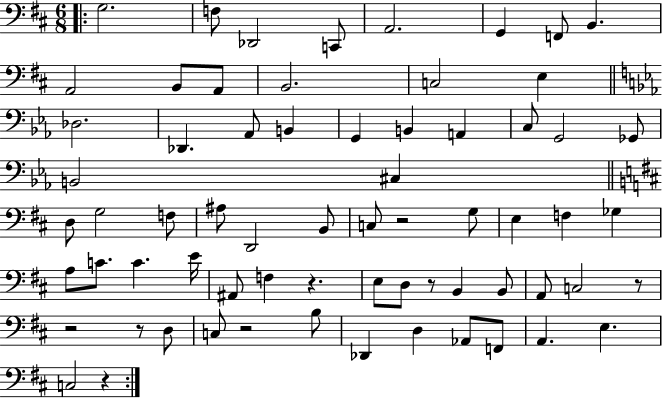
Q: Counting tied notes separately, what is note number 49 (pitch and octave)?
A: C3